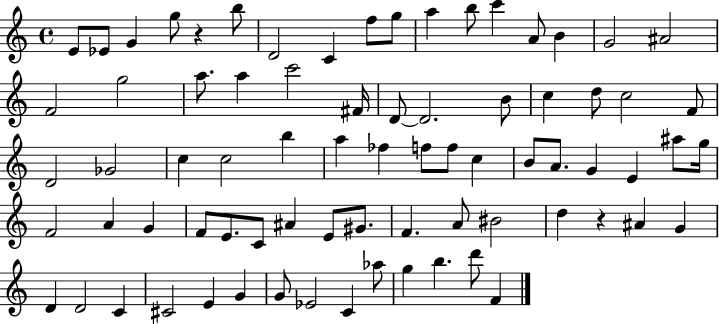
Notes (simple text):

E4/e Eb4/e G4/q G5/e R/q B5/e D4/h C4/q F5/e G5/e A5/q B5/e C6/q A4/e B4/q G4/h A#4/h F4/h G5/h A5/e. A5/q C6/h F#4/s D4/e D4/h. B4/e C5/q D5/e C5/h F4/e D4/h Gb4/h C5/q C5/h B5/q A5/q Fb5/q F5/e F5/e C5/q B4/e A4/e. G4/q E4/q A#5/e G5/s F4/h A4/q G4/q F4/e E4/e. C4/e A#4/q E4/e G#4/e. F4/q. A4/e B#4/h D5/q R/q A#4/q G4/q D4/q D4/h C4/q C#4/h E4/q G4/q G4/e Eb4/h C4/q Ab5/e G5/q B5/q. D6/e F4/q